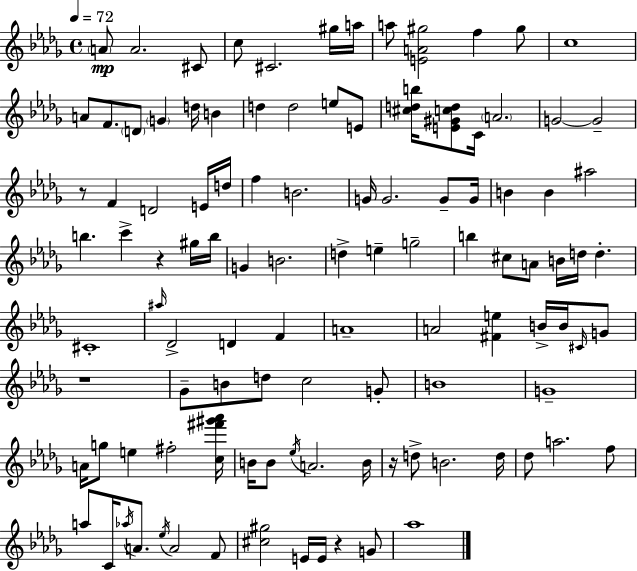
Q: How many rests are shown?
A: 5